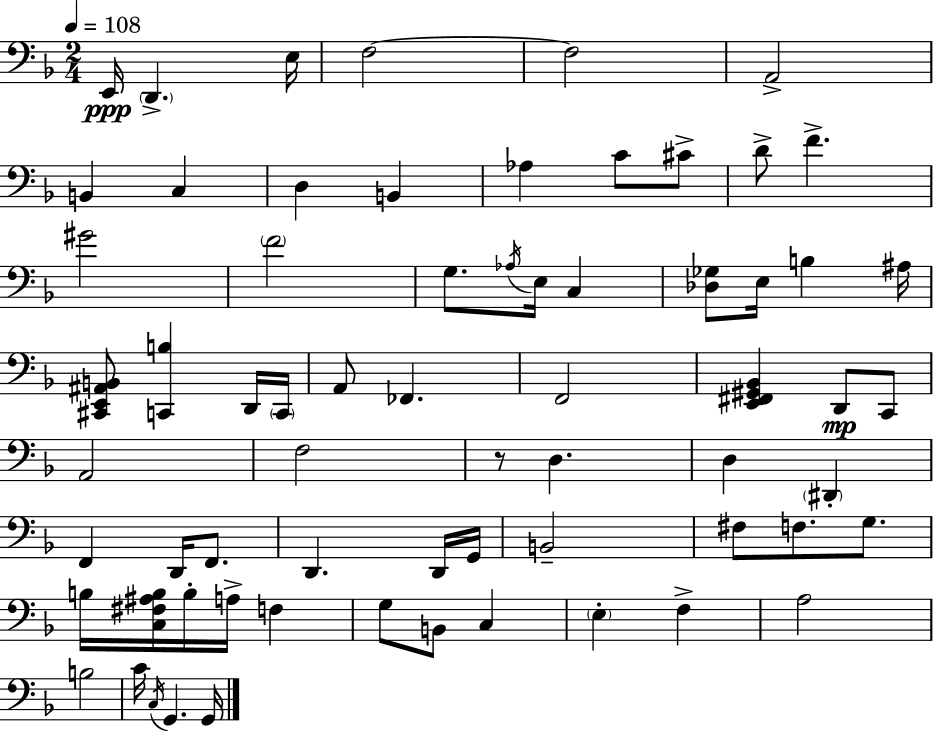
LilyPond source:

{
  \clef bass
  \numericTimeSignature
  \time 2/4
  \key f \major
  \tempo 4 = 108
  e,16\ppp \parenthesize d,4.-> e16 | f2~ | f2 | a,2-> | \break b,4 c4 | d4 b,4 | aes4 c'8 cis'8-> | d'8-> f'4.-> | \break gis'2 | \parenthesize f'2 | g8. \acciaccatura { aes16 } e16 c4 | <des ges>8 e16 b4 ais16 | \break <cis, e, ais, b,>8 <c, b>4 d,16 \parenthesize c,16 | a,8 fes,4. | f,2 | <e, fis, gis, bes,>4 d,8\mp c,8 | \break a,2 | f2 | r8 d4. | d4 \parenthesize dis,4-. | \break f,4 d,16 f,8. | d,4. d,16 g,16 | b,2-- | fis8 f8. g8. | \break b16 <c fis ais b>16 b16-. a16-> f4 | g8 b,8 c4 | \parenthesize e4-. f4-> | a2 | \break b2 | c'16 \acciaccatura { c16 } g,4. g,16 | \bar "|."
}